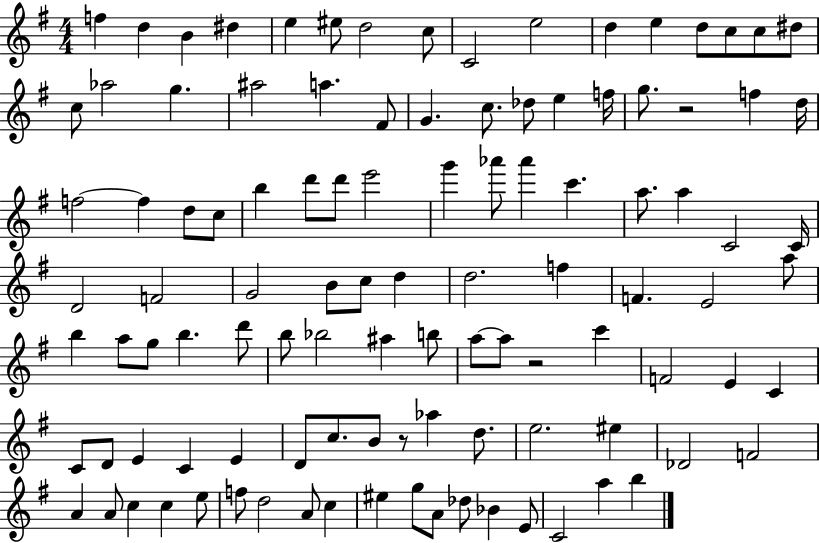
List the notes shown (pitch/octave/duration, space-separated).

F5/q D5/q B4/q D#5/q E5/q E#5/e D5/h C5/e C4/h E5/h D5/q E5/q D5/e C5/e C5/e D#5/e C5/e Ab5/h G5/q. A#5/h A5/q. F#4/e G4/q. C5/e. Db5/e E5/q F5/s G5/e. R/h F5/q D5/s F5/h F5/q D5/e C5/e B5/q D6/e D6/e E6/h G6/q Ab6/e Ab6/q C6/q. A5/e. A5/q C4/h C4/s D4/h F4/h G4/h B4/e C5/e D5/q D5/h. F5/q F4/q. E4/h A5/e B5/q A5/e G5/e B5/q. D6/e B5/e Bb5/h A#5/q B5/e A5/e A5/e R/h C6/q F4/h E4/q C4/q C4/e D4/e E4/q C4/q E4/q D4/e C5/e. B4/e R/e Ab5/q D5/e. E5/h. E#5/q Db4/h F4/h A4/q A4/e C5/q C5/q E5/e F5/e D5/h A4/e C5/q E#5/q G5/e A4/e Db5/e Bb4/q E4/e C4/h A5/q B5/q